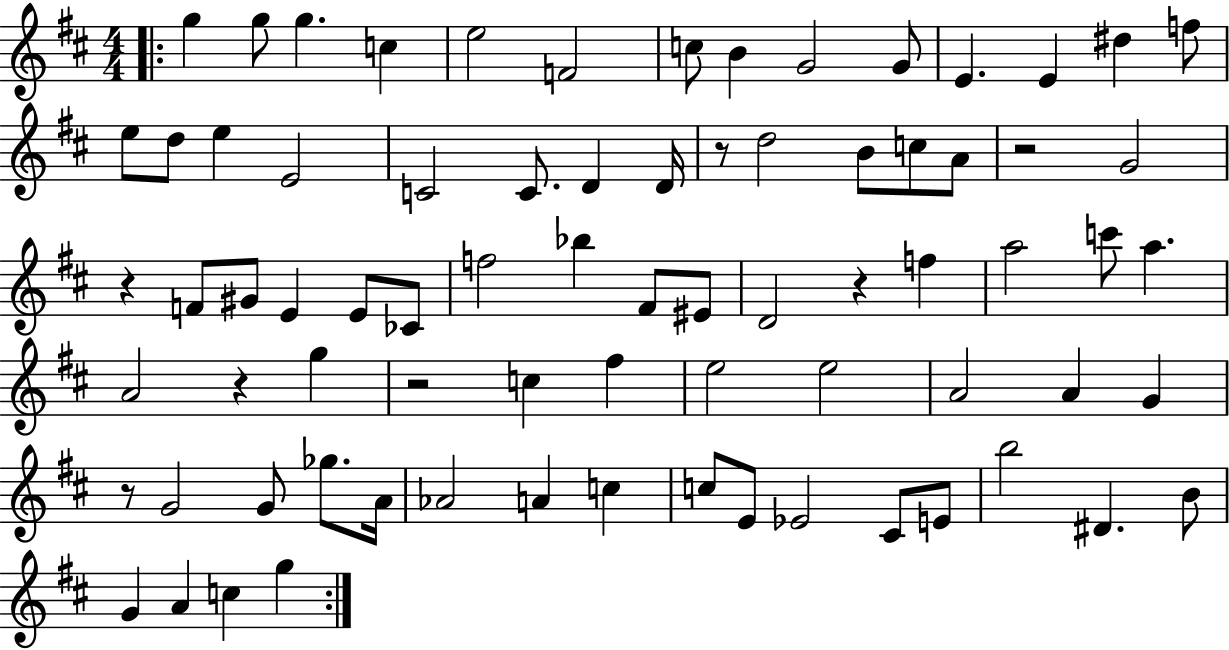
G5/q G5/e G5/q. C5/q E5/h F4/h C5/e B4/q G4/h G4/e E4/q. E4/q D#5/q F5/e E5/e D5/e E5/q E4/h C4/h C4/e. D4/q D4/s R/e D5/h B4/e C5/e A4/e R/h G4/h R/q F4/e G#4/e E4/q E4/e Cb4/e F5/h Bb5/q F#4/e E#4/e D4/h R/q F5/q A5/h C6/e A5/q. A4/h R/q G5/q R/h C5/q F#5/q E5/h E5/h A4/h A4/q G4/q R/e G4/h G4/e Gb5/e. A4/s Ab4/h A4/q C5/q C5/e E4/e Eb4/h C#4/e E4/e B5/h D#4/q. B4/e G4/q A4/q C5/q G5/q